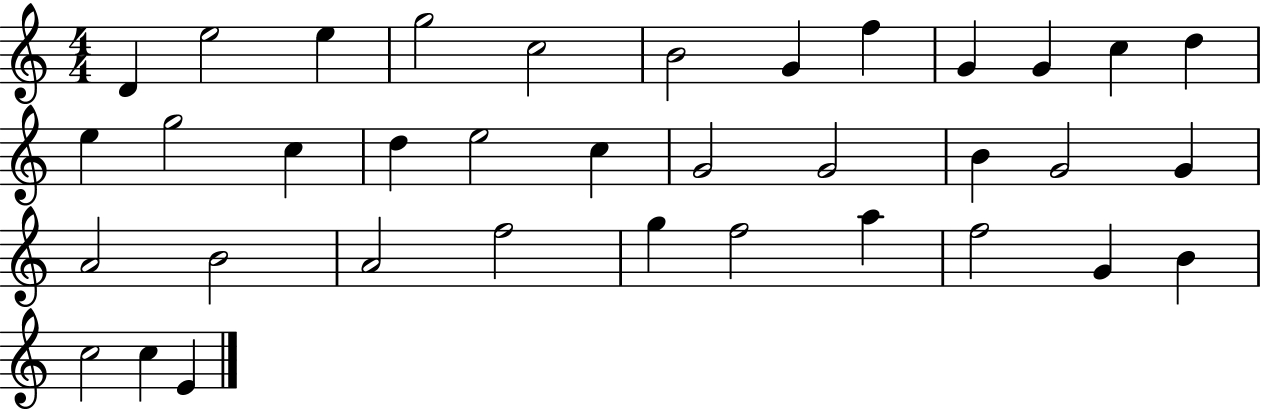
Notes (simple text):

D4/q E5/h E5/q G5/h C5/h B4/h G4/q F5/q G4/q G4/q C5/q D5/q E5/q G5/h C5/q D5/q E5/h C5/q G4/h G4/h B4/q G4/h G4/q A4/h B4/h A4/h F5/h G5/q F5/h A5/q F5/h G4/q B4/q C5/h C5/q E4/q